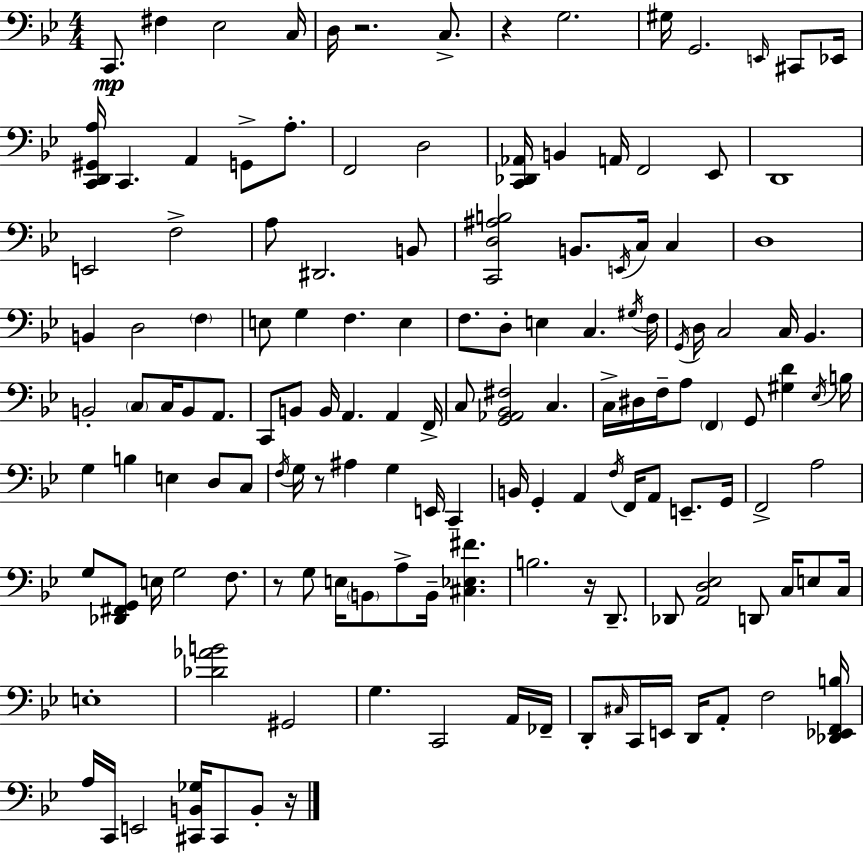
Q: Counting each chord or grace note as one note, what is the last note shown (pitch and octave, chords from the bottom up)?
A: B2